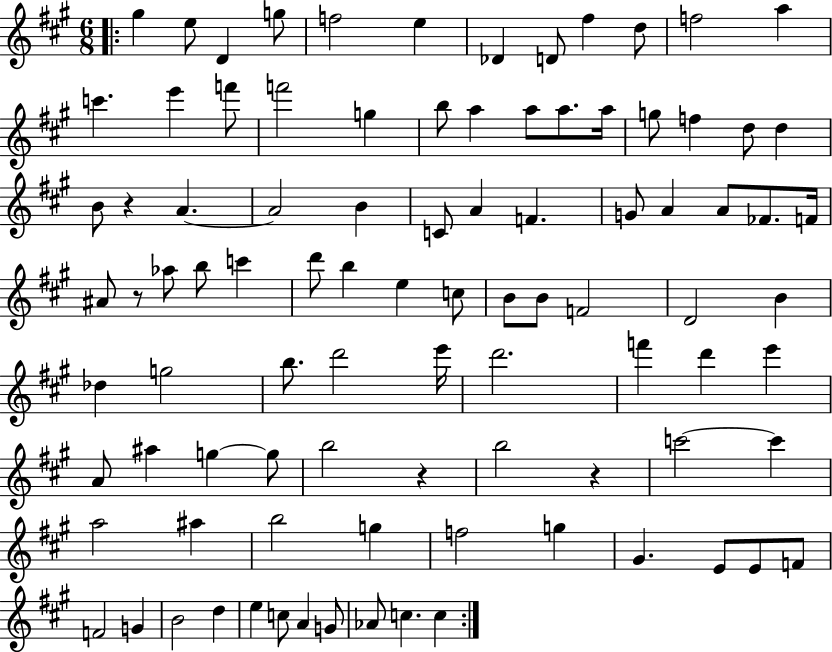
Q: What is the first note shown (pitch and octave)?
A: G#5